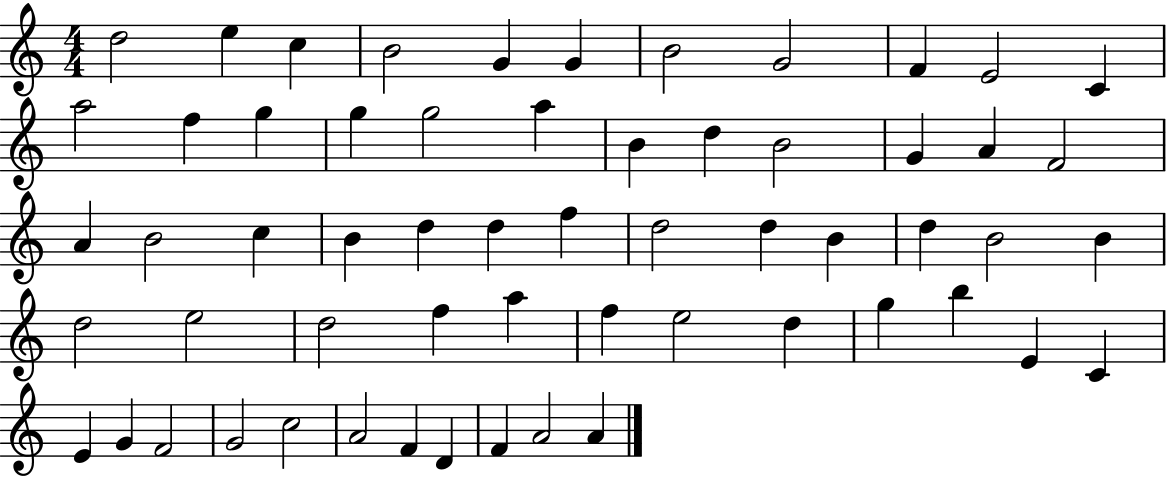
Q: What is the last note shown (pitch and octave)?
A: A4